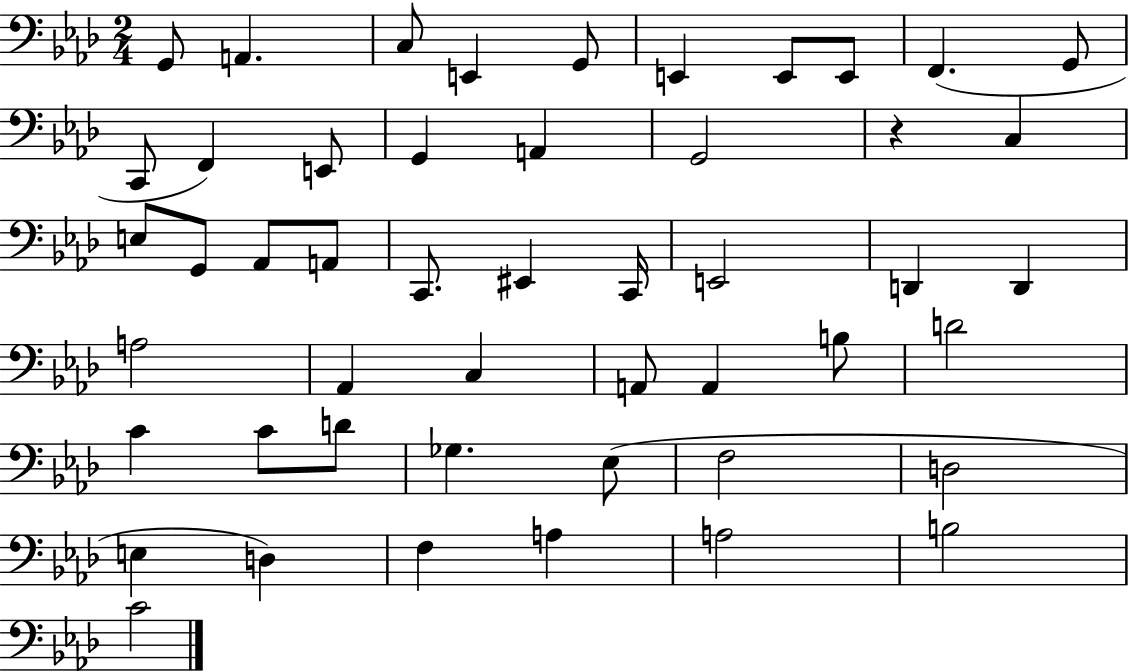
X:1
T:
M:2/4
L:1/8
K:Ab clef=bass
G,, =A,,3 | C, =E,,2 G,, | =E,,2 =E,, =E,, | (F,,3 G,, |
C,, F,,2) =E,, | G,,2 =A,,2 | G,,4 | z2 C,2 |
=E, G,, A,, =A,, | C,,3/2 ^E,,2 C,,/2 | =E,,4 | =D,,2 =D,,2 |
=A,4 | A,,2 C,2 | =A,, =A,,2 =B, | =D4 |
C2 C =D | _G,3 (E, | F,4 | =D,4 |
=E,2 =D,2) | F,2 =A,2 | =A,4 | =B,4 |
C4 |]